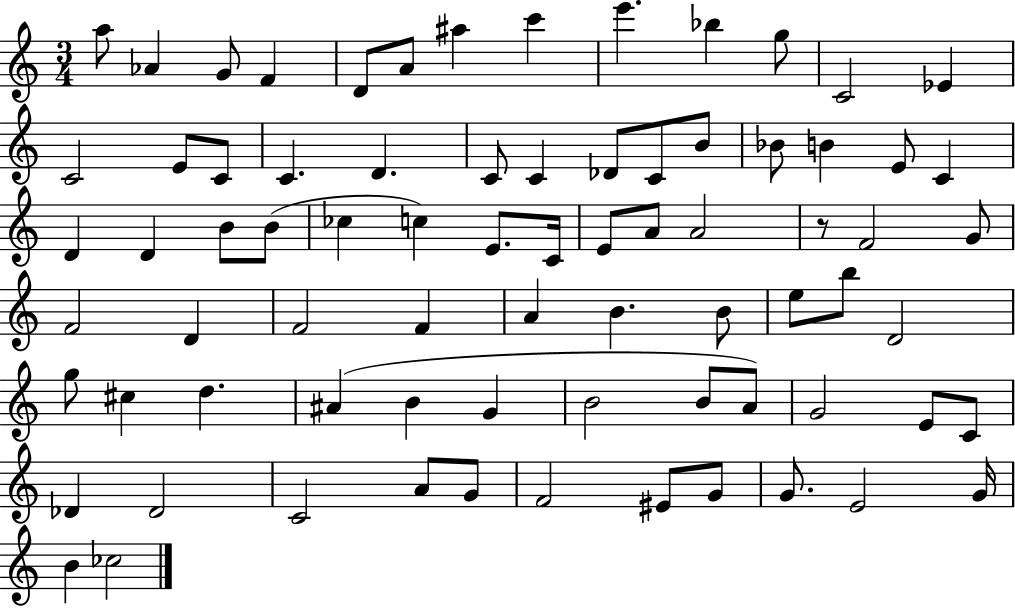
A5/e Ab4/q G4/e F4/q D4/e A4/e A#5/q C6/q E6/q. Bb5/q G5/e C4/h Eb4/q C4/h E4/e C4/e C4/q. D4/q. C4/e C4/q Db4/e C4/e B4/e Bb4/e B4/q E4/e C4/q D4/q D4/q B4/e B4/e Cb5/q C5/q E4/e. C4/s E4/e A4/e A4/h R/e F4/h G4/e F4/h D4/q F4/h F4/q A4/q B4/q. B4/e E5/e B5/e D4/h G5/e C#5/q D5/q. A#4/q B4/q G4/q B4/h B4/e A4/e G4/h E4/e C4/e Db4/q Db4/h C4/h A4/e G4/e F4/h E#4/e G4/e G4/e. E4/h G4/s B4/q Cb5/h